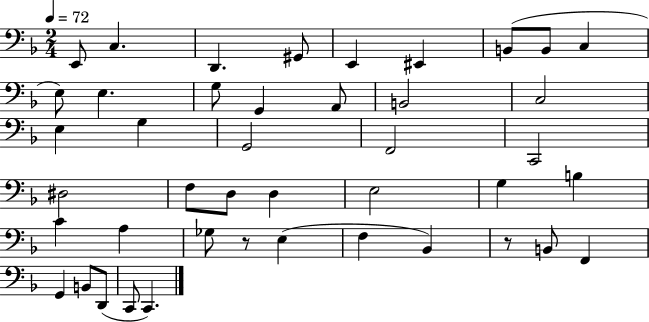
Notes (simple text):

E2/e C3/q. D2/q. G#2/e E2/q E#2/q B2/e B2/e C3/q E3/e E3/q. G3/e G2/q A2/e B2/h C3/h E3/q G3/q G2/h F2/h C2/h D#3/h F3/e D3/e D3/q E3/h G3/q B3/q C4/q A3/q Gb3/e R/e E3/q F3/q Bb2/q R/e B2/e F2/q G2/q B2/e D2/e C2/e C2/q.